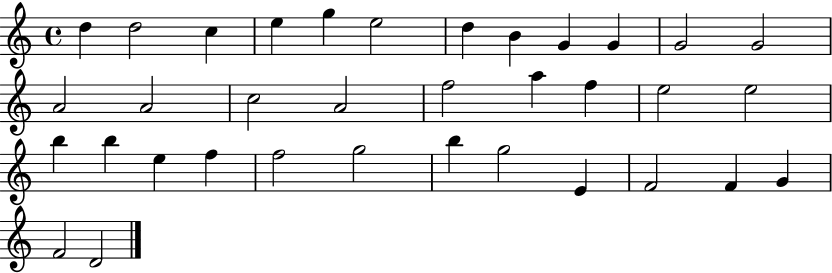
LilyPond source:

{
  \clef treble
  \time 4/4
  \defaultTimeSignature
  \key c \major
  d''4 d''2 c''4 | e''4 g''4 e''2 | d''4 b'4 g'4 g'4 | g'2 g'2 | \break a'2 a'2 | c''2 a'2 | f''2 a''4 f''4 | e''2 e''2 | \break b''4 b''4 e''4 f''4 | f''2 g''2 | b''4 g''2 e'4 | f'2 f'4 g'4 | \break f'2 d'2 | \bar "|."
}